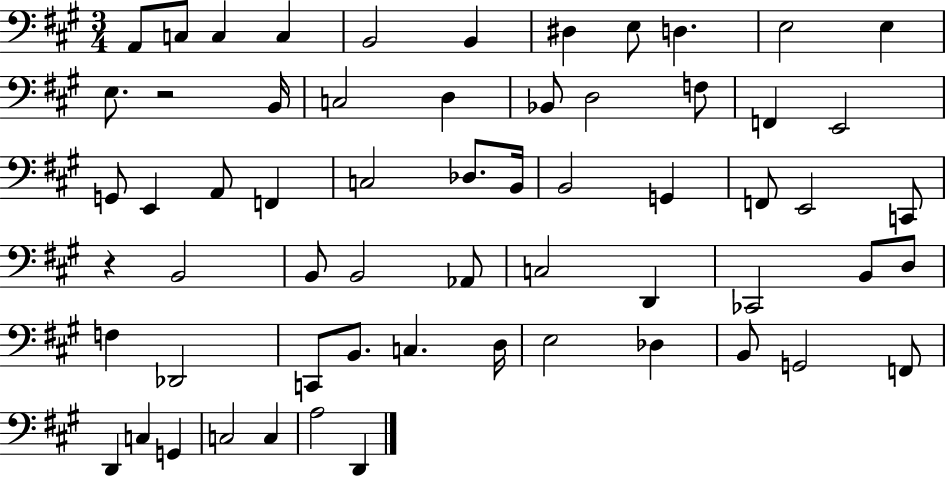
X:1
T:
M:3/4
L:1/8
K:A clef=bass
A,, =C, =C,2 =C,2 | B,,4 B,,2 | ^D,2 E, =D,3 | E,4 E,2 |
E,3/2 z4 B,,/2 | =C,4 D,2 | _B,, D,4 =F, | =F,,2 E,,4 |
=G,, E,,2 A,, =F,,2 | =C,4 _D,3/2 B,,/2 | B,,4 =G,,2 | =F,, E,,4 =C,, |
z2 B,,4 | B,, B,,4 _A,, | =C,4 D,,2 | _C,,4 B,, D, |
=F,2 _D,,4 | =C,, B,,3/2 =C,3 D,/2 | E,4 _D,2 | B,, =G,,4 =F,, |
D,,2 =C,2 =G,,2 | =C,4 =C,2 | A,4 D,,2 |]